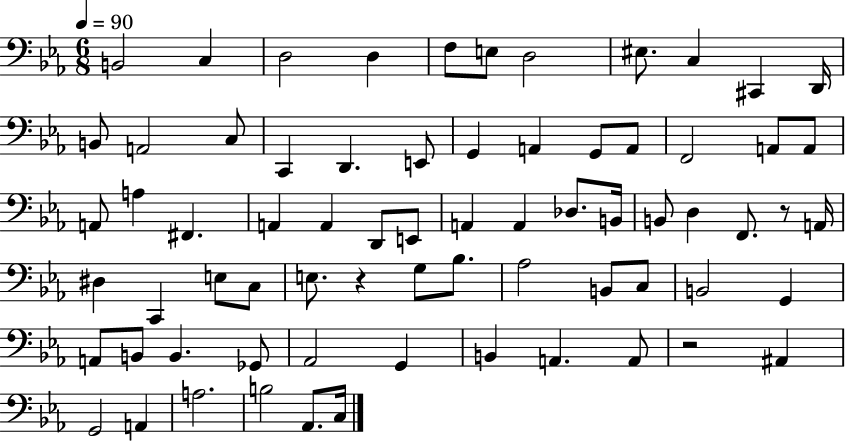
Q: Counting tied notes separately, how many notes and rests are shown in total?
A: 70